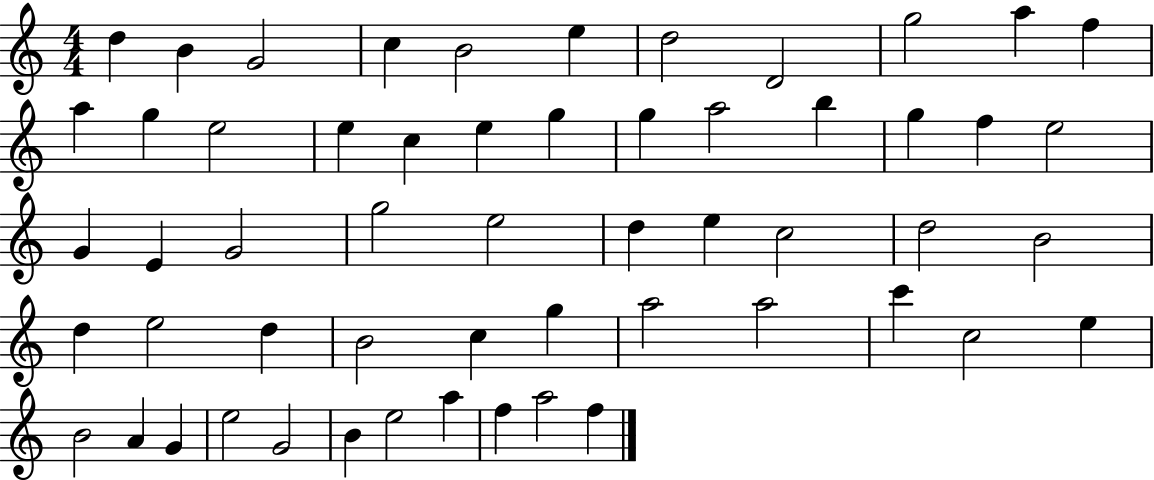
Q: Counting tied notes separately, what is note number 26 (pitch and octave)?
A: E4